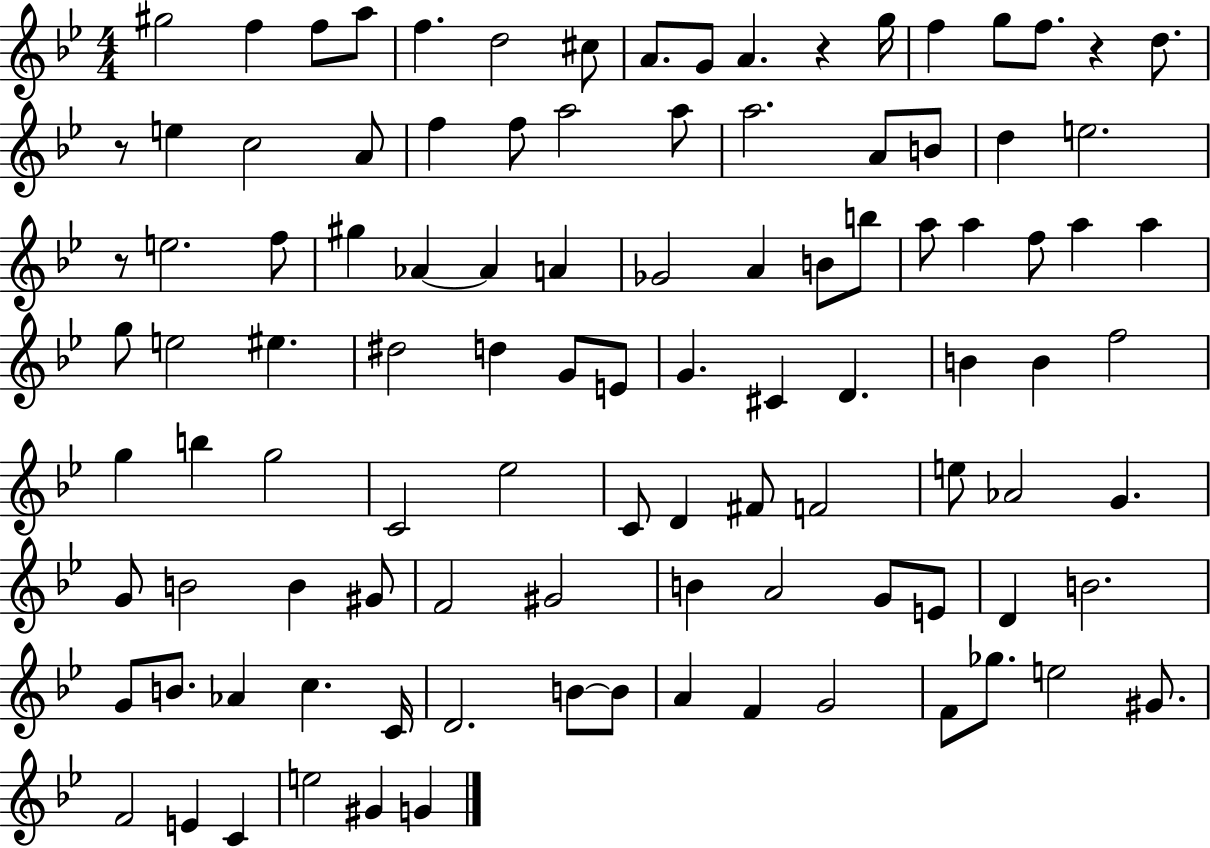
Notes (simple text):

G#5/h F5/q F5/e A5/e F5/q. D5/h C#5/e A4/e. G4/e A4/q. R/q G5/s F5/q G5/e F5/e. R/q D5/e. R/e E5/q C5/h A4/e F5/q F5/e A5/h A5/e A5/h. A4/e B4/e D5/q E5/h. R/e E5/h. F5/e G#5/q Ab4/q Ab4/q A4/q Gb4/h A4/q B4/e B5/e A5/e A5/q F5/e A5/q A5/q G5/e E5/h E#5/q. D#5/h D5/q G4/e E4/e G4/q. C#4/q D4/q. B4/q B4/q F5/h G5/q B5/q G5/h C4/h Eb5/h C4/e D4/q F#4/e F4/h E5/e Ab4/h G4/q. G4/e B4/h B4/q G#4/e F4/h G#4/h B4/q A4/h G4/e E4/e D4/q B4/h. G4/e B4/e. Ab4/q C5/q. C4/s D4/h. B4/e B4/e A4/q F4/q G4/h F4/e Gb5/e. E5/h G#4/e. F4/h E4/q C4/q E5/h G#4/q G4/q